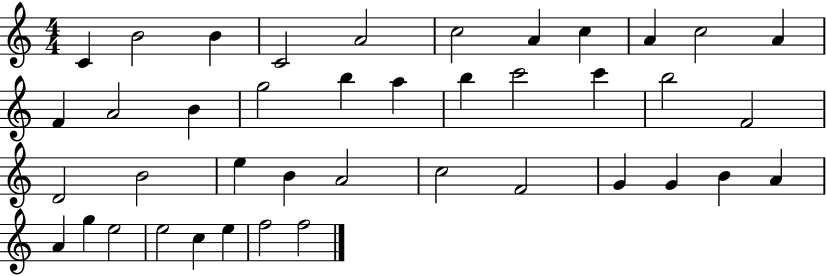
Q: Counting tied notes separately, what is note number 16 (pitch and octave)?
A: B5